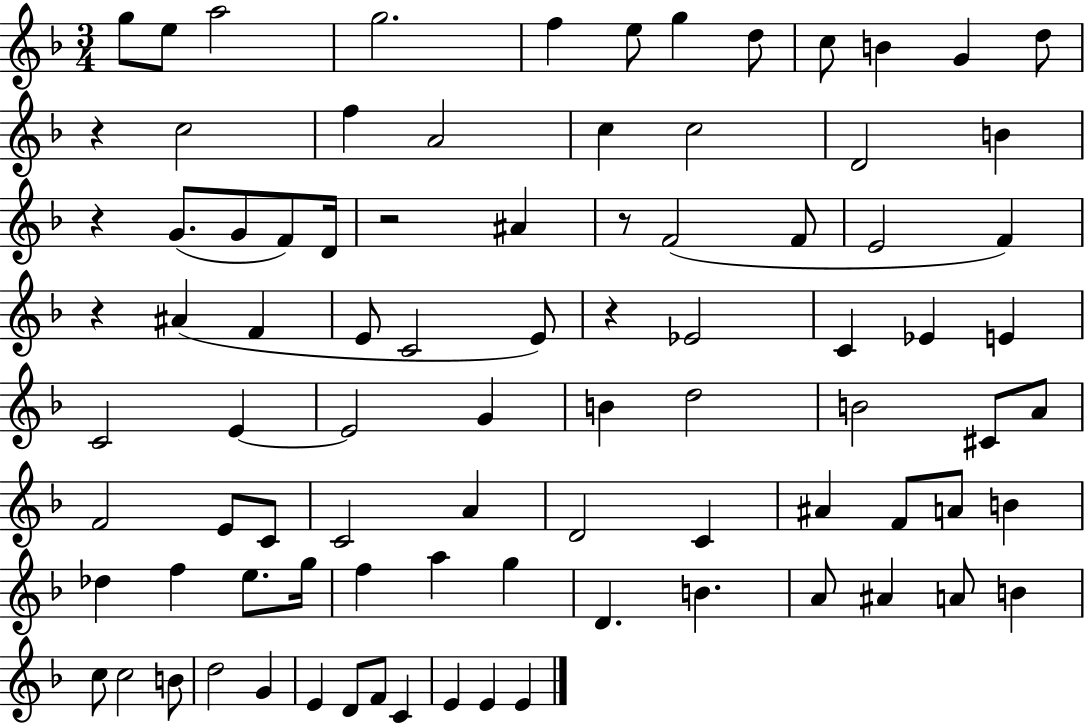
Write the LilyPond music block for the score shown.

{
  \clef treble
  \numericTimeSignature
  \time 3/4
  \key f \major
  g''8 e''8 a''2 | g''2. | f''4 e''8 g''4 d''8 | c''8 b'4 g'4 d''8 | \break r4 c''2 | f''4 a'2 | c''4 c''2 | d'2 b'4 | \break r4 g'8.( g'8 f'8) d'16 | r2 ais'4 | r8 f'2( f'8 | e'2 f'4) | \break r4 ais'4( f'4 | e'8 c'2 e'8) | r4 ees'2 | c'4 ees'4 e'4 | \break c'2 e'4~ | e'2 g'4 | b'4 d''2 | b'2 cis'8 a'8 | \break f'2 e'8 c'8 | c'2 a'4 | d'2 c'4 | ais'4 f'8 a'8 b'4 | \break des''4 f''4 e''8. g''16 | f''4 a''4 g''4 | d'4. b'4. | a'8 ais'4 a'8 b'4 | \break c''8 c''2 b'8 | d''2 g'4 | e'4 d'8 f'8 c'4 | e'4 e'4 e'4 | \break \bar "|."
}